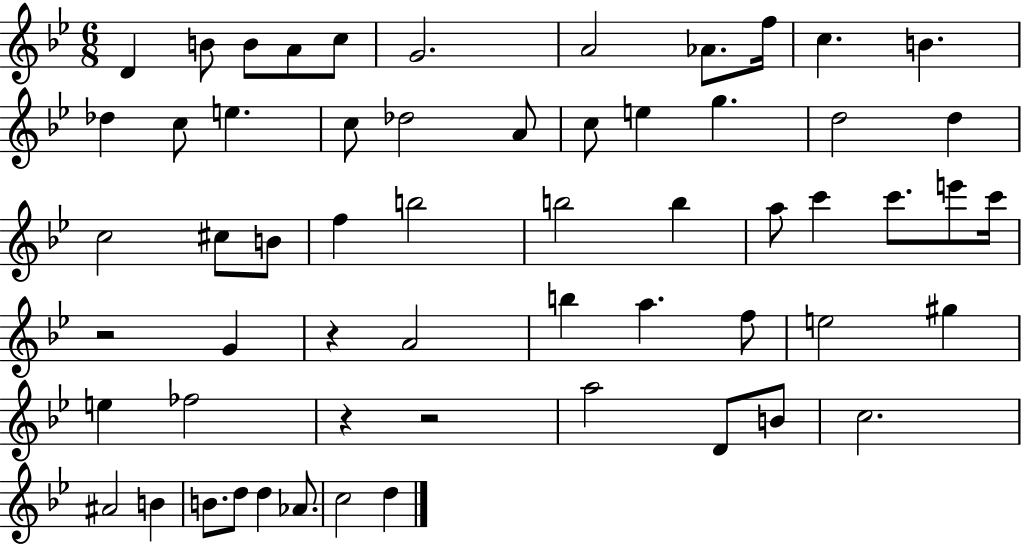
D4/q B4/e B4/e A4/e C5/e G4/h. A4/h Ab4/e. F5/s C5/q. B4/q. Db5/q C5/e E5/q. C5/e Db5/h A4/e C5/e E5/q G5/q. D5/h D5/q C5/h C#5/e B4/e F5/q B5/h B5/h B5/q A5/e C6/q C6/e. E6/e C6/s R/h G4/q R/q A4/h B5/q A5/q. F5/e E5/h G#5/q E5/q Fb5/h R/q R/h A5/h D4/e B4/e C5/h. A#4/h B4/q B4/e. D5/e D5/q Ab4/e. C5/h D5/q